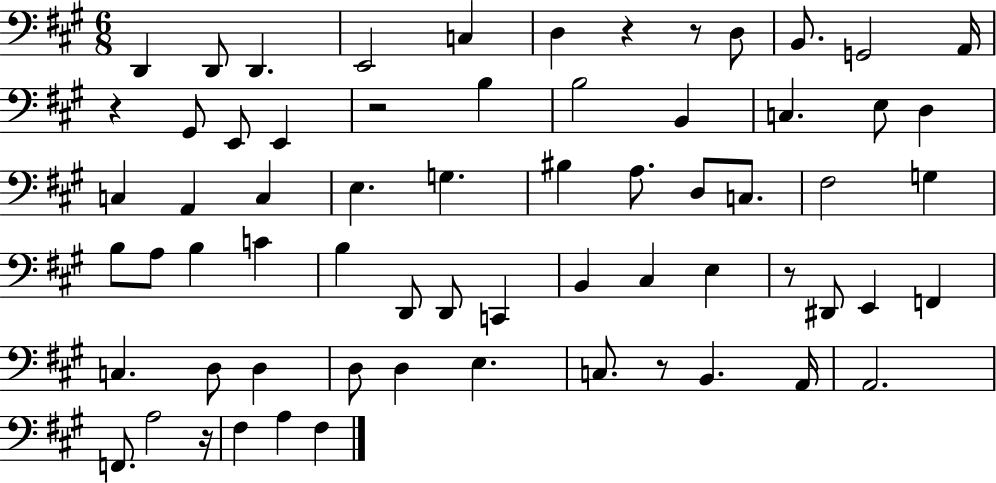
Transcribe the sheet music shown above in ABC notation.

X:1
T:
M:6/8
L:1/8
K:A clef=bass
D,,2 D,, D,,3 | E,,4 =C,2 | D,2 z2 z D, | B,,3/2 =G,,4 A,,/2 |
z2 G,, E,, E,,2 | z4 B,2 | B,4 B,,2 | =C,3 E, D,2 |
=C,2 A,,2 =C,2 | E,3 =G,3 | ^B,2 A,3/2 D, =C,3/2 | F,4 =G,2 |
B, A, B,2 =C2 | B,2 D,, D,, =C,,2 | B,,2 C,2 E,2 | z ^D,, E,,2 =F,,2 |
=C,3 D, D,2 | D, D,2 E,3 | =C,3/2 z B,,3 A,,/2 | A,,6 |
=F,,3/2 A,4 z/2 | F,2 A,2 F,2 |]